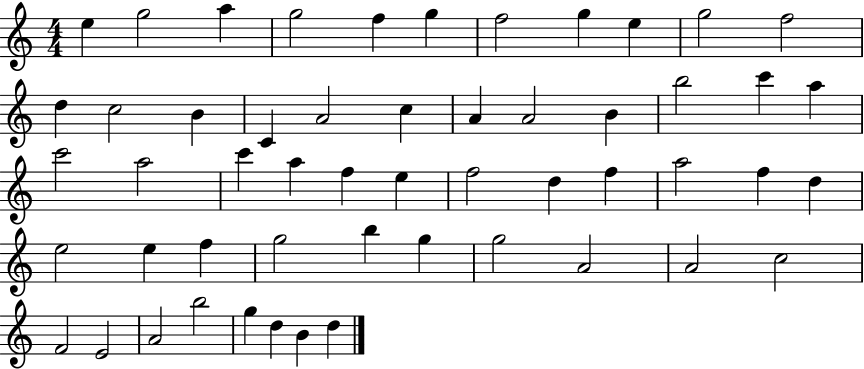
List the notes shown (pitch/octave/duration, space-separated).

E5/q G5/h A5/q G5/h F5/q G5/q F5/h G5/q E5/q G5/h F5/h D5/q C5/h B4/q C4/q A4/h C5/q A4/q A4/h B4/q B5/h C6/q A5/q C6/h A5/h C6/q A5/q F5/q E5/q F5/h D5/q F5/q A5/h F5/q D5/q E5/h E5/q F5/q G5/h B5/q G5/q G5/h A4/h A4/h C5/h F4/h E4/h A4/h B5/h G5/q D5/q B4/q D5/q